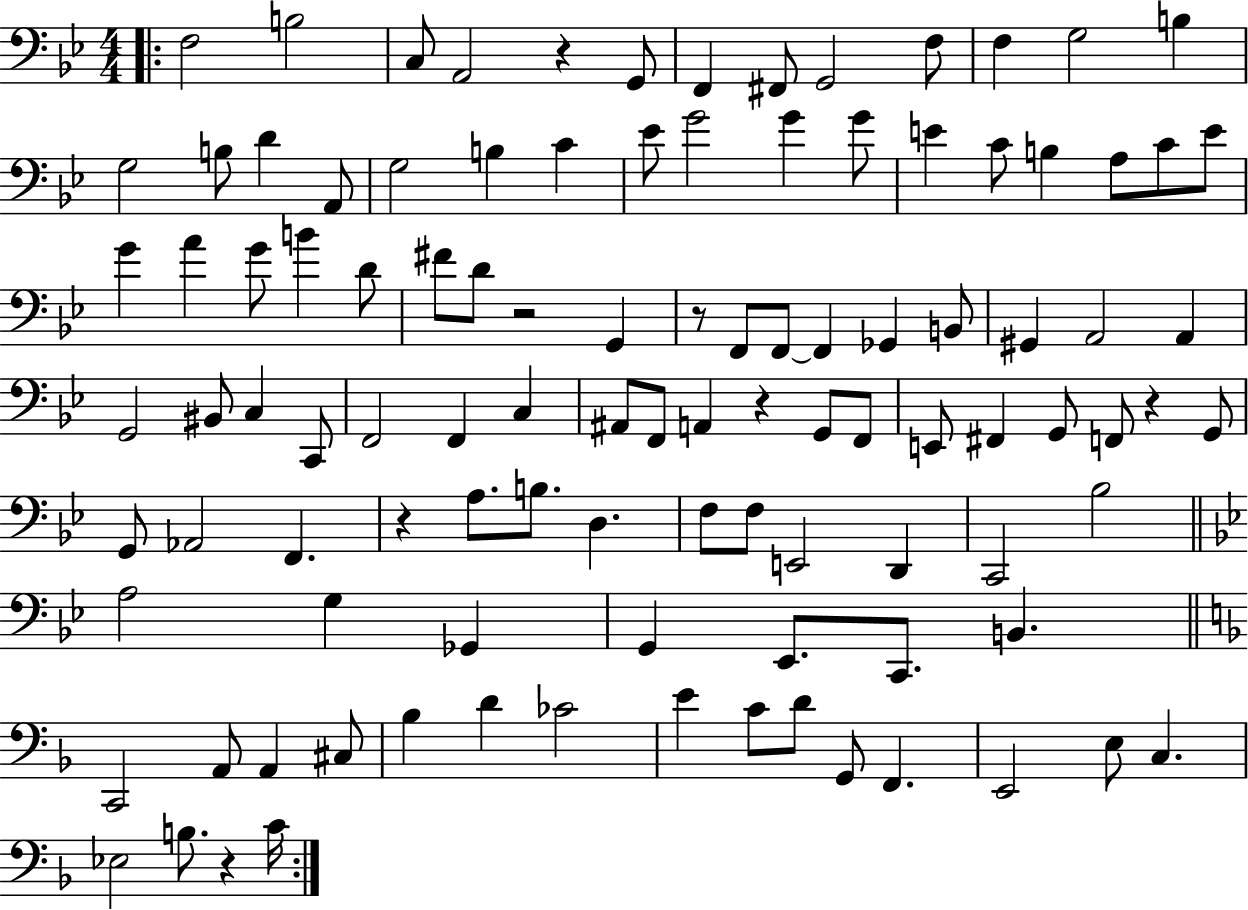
X:1
T:
M:4/4
L:1/8
K:Bb clef=bass
|: F,4 =B,4 | C, A,,4 z2 G,, | F,,2 ^F,, G,,4 =F, | F,2 G,4 =B,2 |
G,4 =B, D2 A,, | G,4 =B,2 C2 | E G4 G2 G | =E2 C =B,2 A, C =E |
G2 A2 G =B2 D | ^F D z4 G,,2 | z F,, F,,- F,,2 _G,,2 =B,, | ^G,,2 A,,4 A,,2 |
G,,4 ^B,, C,2 C,, | F,,4 F,,2 C,2 | ^A,, F,, =A,,2 z2 G,, F,, | =E,, ^F,,2 G,, =F,, z2 G,, |
G,, _A,,4 F,,3 | z2 A,3/2 =B,3/2 D,3 | F, F, =E,,4 D,,2 | C,,4 B,4 ||
K:Bb clef=bass
A,4 G,2 _G,,2 | G,,2 E,,3/2 C,,3/2 =B,,3 ||
K:Dm clef=bass
C,,4 A,, A,,2 ^C, | B,2 D2 _C4 | E2 C D G,, F,,3 | E,,4 E, C,3 |
_E,4 =B,3/2 z2 C/2 :|